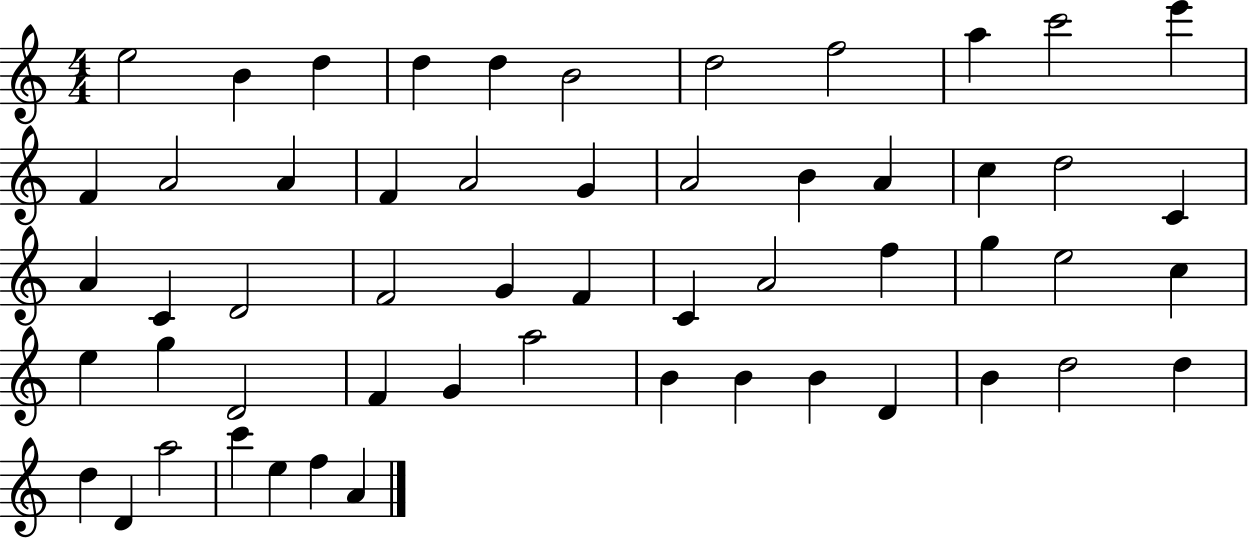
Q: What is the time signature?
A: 4/4